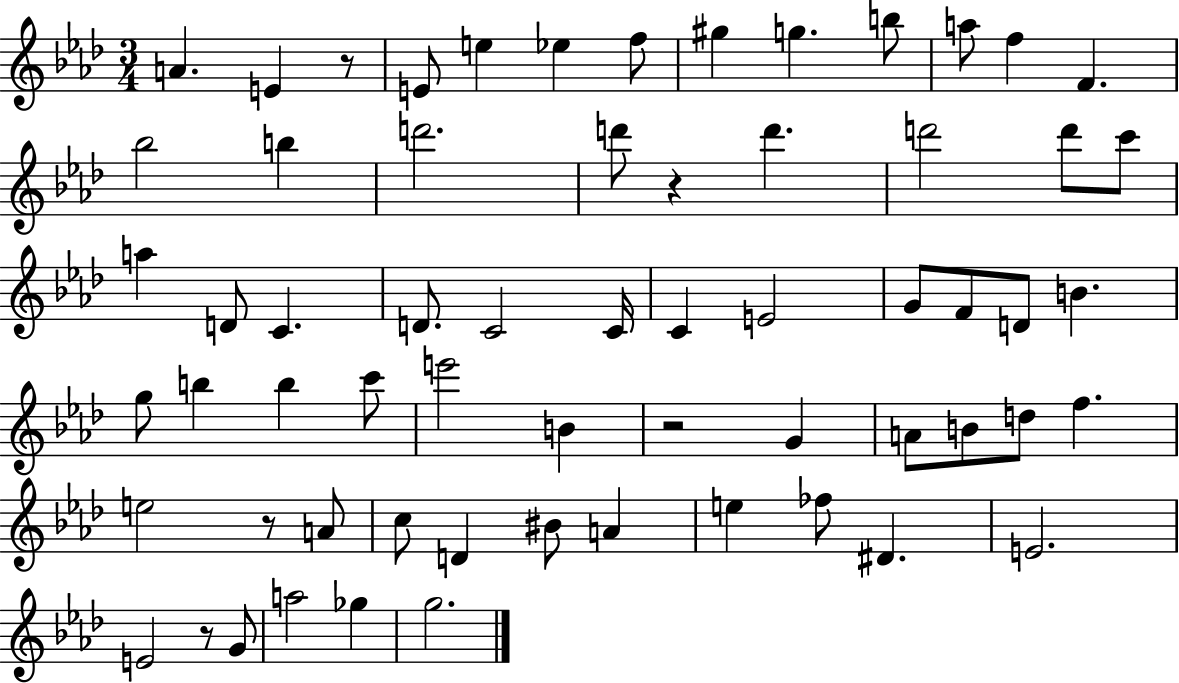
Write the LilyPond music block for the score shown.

{
  \clef treble
  \numericTimeSignature
  \time 3/4
  \key aes \major
  a'4. e'4 r8 | e'8 e''4 ees''4 f''8 | gis''4 g''4. b''8 | a''8 f''4 f'4. | \break bes''2 b''4 | d'''2. | d'''8 r4 d'''4. | d'''2 d'''8 c'''8 | \break a''4 d'8 c'4. | d'8. c'2 c'16 | c'4 e'2 | g'8 f'8 d'8 b'4. | \break g''8 b''4 b''4 c'''8 | e'''2 b'4 | r2 g'4 | a'8 b'8 d''8 f''4. | \break e''2 r8 a'8 | c''8 d'4 bis'8 a'4 | e''4 fes''8 dis'4. | e'2. | \break e'2 r8 g'8 | a''2 ges''4 | g''2. | \bar "|."
}